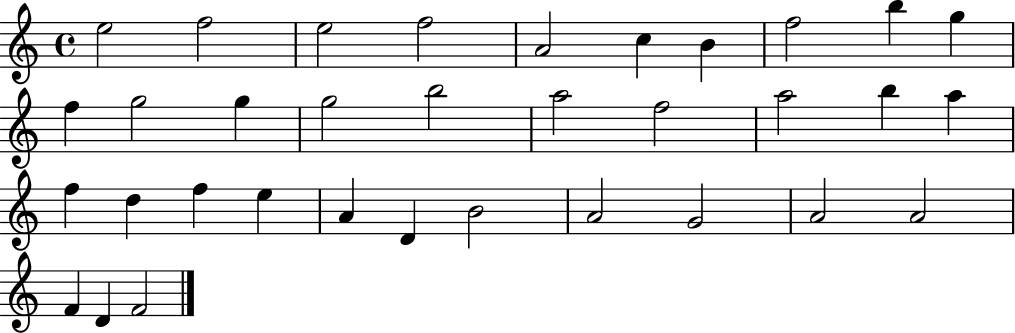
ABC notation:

X:1
T:
M:C
L:1/8
K:C
e4 f4 | e4 f4 | A4 c2 B2 | f4 b2 g2 |
f2 g4 g2 | g4 b4 | a4 f4 | a4 b2 a2 |
f2 d2 f2 e2 | A2 D2 B4 | A4 G4 | A4 A4 |
F2 D2 F4 |]